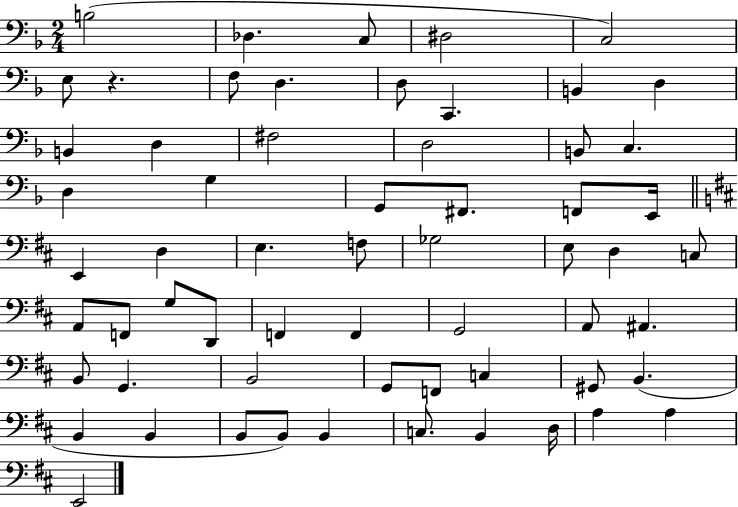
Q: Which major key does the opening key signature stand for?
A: F major